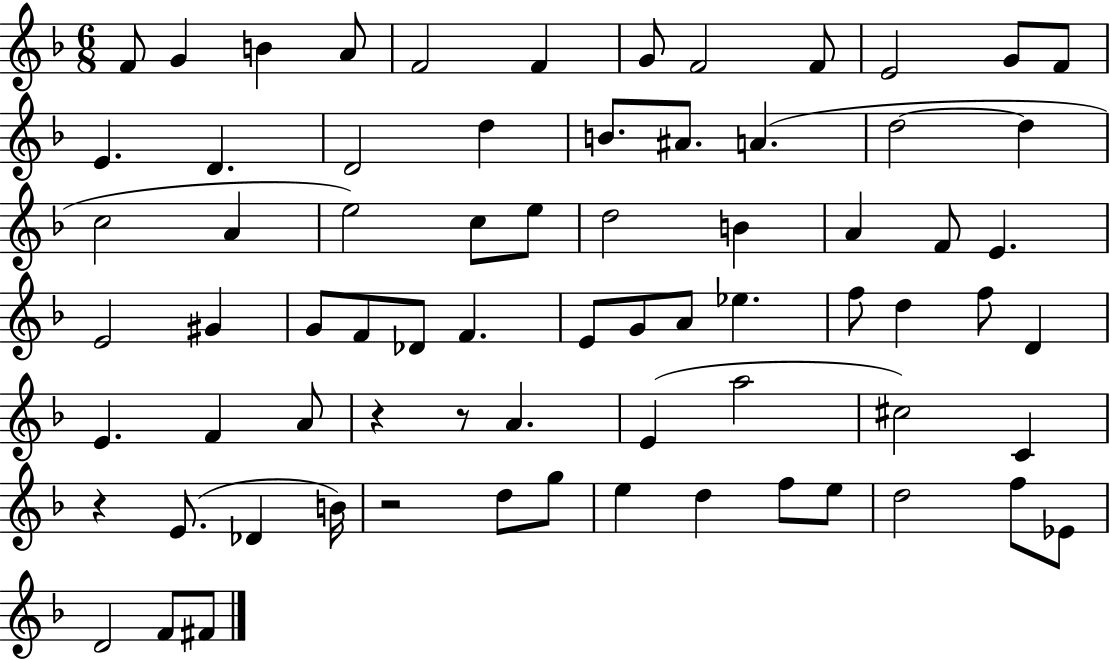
X:1
T:
M:6/8
L:1/8
K:F
F G2 =B2 A | F4 F2 | G F4 F | E4 G F |
E3 D3 | D4 d2 | =B3/2 ^A3/2 (=A3 | d4- d2 |
c4 A2 | e4) c e | d4 =B2 | A2 F E3 |
E4 ^G2 | G F _D F3 | E G A _e3 | f d2 f D2 |
E3 F2 A | z2 z A3 | (E2 a4 | ^c4) =C2 |
z2 (E3/2 _D2 =B/2) | z4 d g | e2 d2 f e | d4 f _E |
D4 F ^F |]